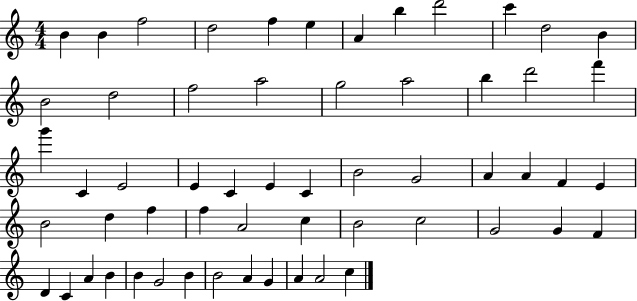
{
  \clef treble
  \numericTimeSignature
  \time 4/4
  \key c \major
  b'4 b'4 f''2 | d''2 f''4 e''4 | a'4 b''4 d'''2 | c'''4 d''2 b'4 | \break b'2 d''2 | f''2 a''2 | g''2 a''2 | b''4 d'''2 f'''4 | \break g'''4 c'4 e'2 | e'4 c'4 e'4 c'4 | b'2 g'2 | a'4 a'4 f'4 e'4 | \break b'2 d''4 f''4 | f''4 a'2 c''4 | b'2 c''2 | g'2 g'4 f'4 | \break d'4 c'4 a'4 b'4 | b'4 g'2 b'4 | b'2 a'4 g'4 | a'4 a'2 c''4 | \break \bar "|."
}